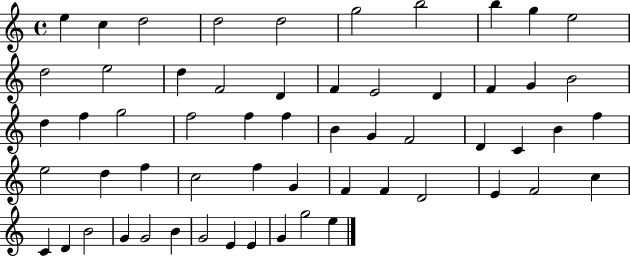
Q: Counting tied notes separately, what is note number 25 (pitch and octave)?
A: F5